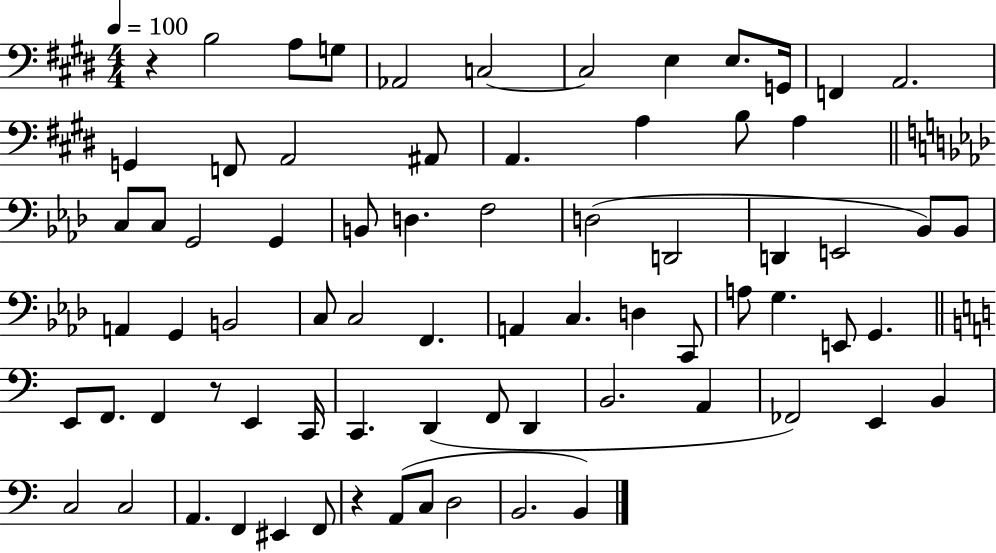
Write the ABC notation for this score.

X:1
T:
M:4/4
L:1/8
Q:1/4=100
K:E clef=bass
z2 B,4 A, =G, | _A,,4 =C,4- | =C,4 E,2 E,3/2 =G,,/2 | =F,,2 A,,6 |
=G,,2 =F,, A,,4 ^A,, | A,,3 A,2 B, A,2 ||
K:Fm clef=bass
C, C, G,,4 G,,2 | =B,, =D,3 F,4 | (=D,4 =D,,4 | =D,,2 =E,,4 B,,) B,, |
=A,,2 G,,2 =B,,4 | C, C,4 F,,3 | =A,,2 C,3 =D,2 C,, | =A, G,3 =E,, G,,3 ||
K:C clef=bass
E,, F,,3/2 F,,2 z E,,2 C,,/2 | C,,3 (D,,2 F,, D,,2 | B,,6 A,,2 | _F,,4) E,,2 B,,2 |
C,4 C,4 | A,,3 F,,2 ^E,,2 F,, | z2 (A,, C, D,4 | B,,6 B,,2) |]